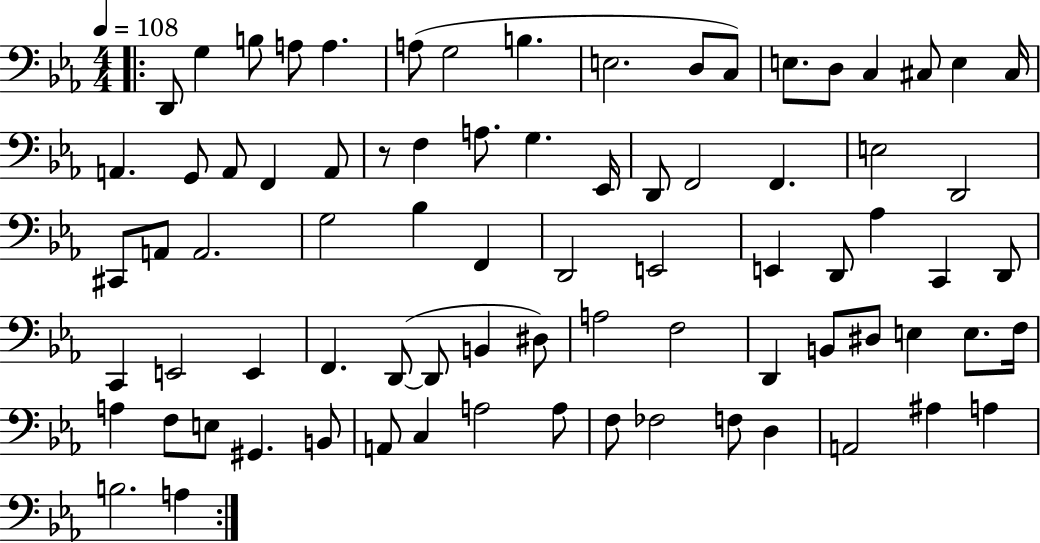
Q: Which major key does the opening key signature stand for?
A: Eb major